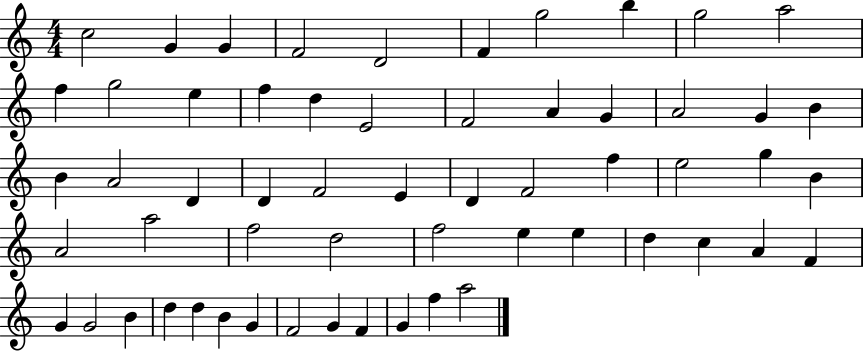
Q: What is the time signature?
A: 4/4